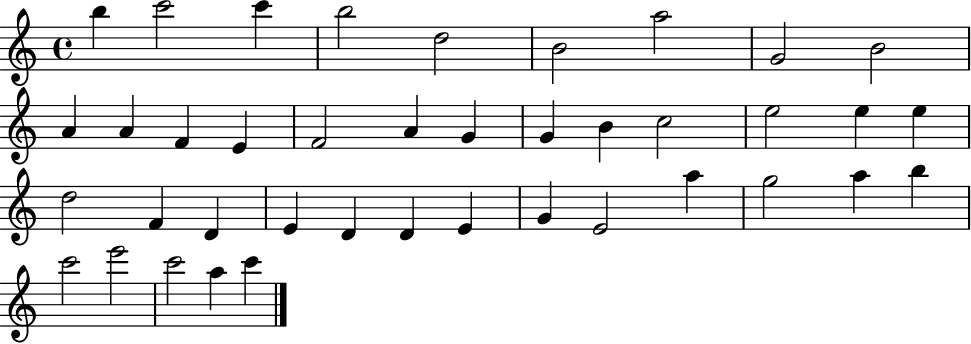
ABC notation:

X:1
T:
M:C
L:1/8
K:C
b2 c'4 c'2 | b4 d4 | B4 a4 | G4 B4 |
A2 A2 F2 E2 | F4 A2 G2 | G2 B2 c4 | e4 e2 e2 |
d4 F2 D2 | E2 D2 D2 E2 | G2 E4 a2 | g4 a2 b2 |
c'4 e'4 | c'4 a2 c'2 |]